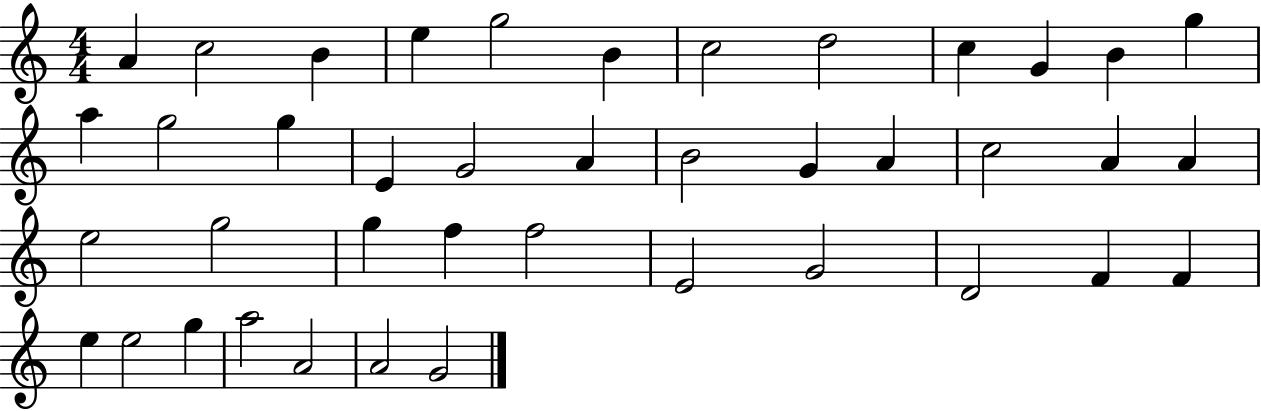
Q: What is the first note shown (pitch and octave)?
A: A4